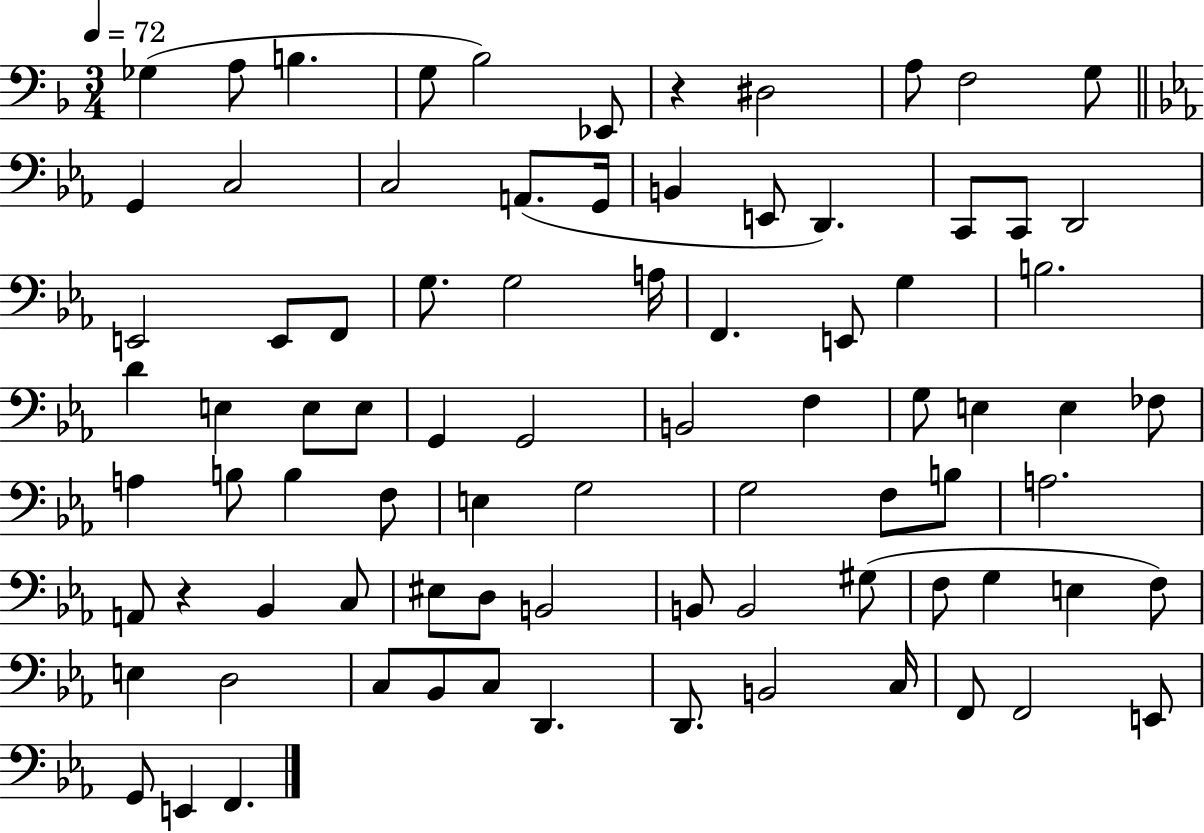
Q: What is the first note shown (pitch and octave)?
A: Gb3